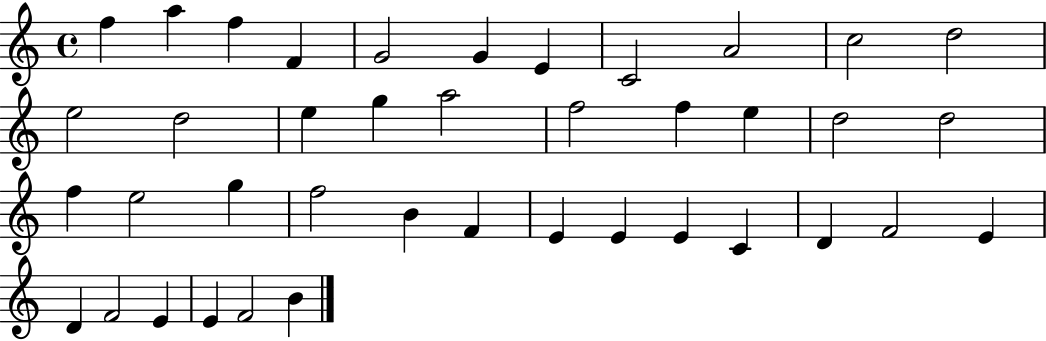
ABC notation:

X:1
T:
M:C
L:1/8
K:C
f2 a2 f2 F2 | G4 G2 E2 | C4 A4 | c4 d4 |
e4 d4 | e2 g2 a4 | f4 f2 e2 | d4 d4 |
f2 e4 g2 | f4 B2 F2 | E2 E2 E2 C2 | D2 F4 E2 |
D2 F4 E2 | E2 F4 B2 |]